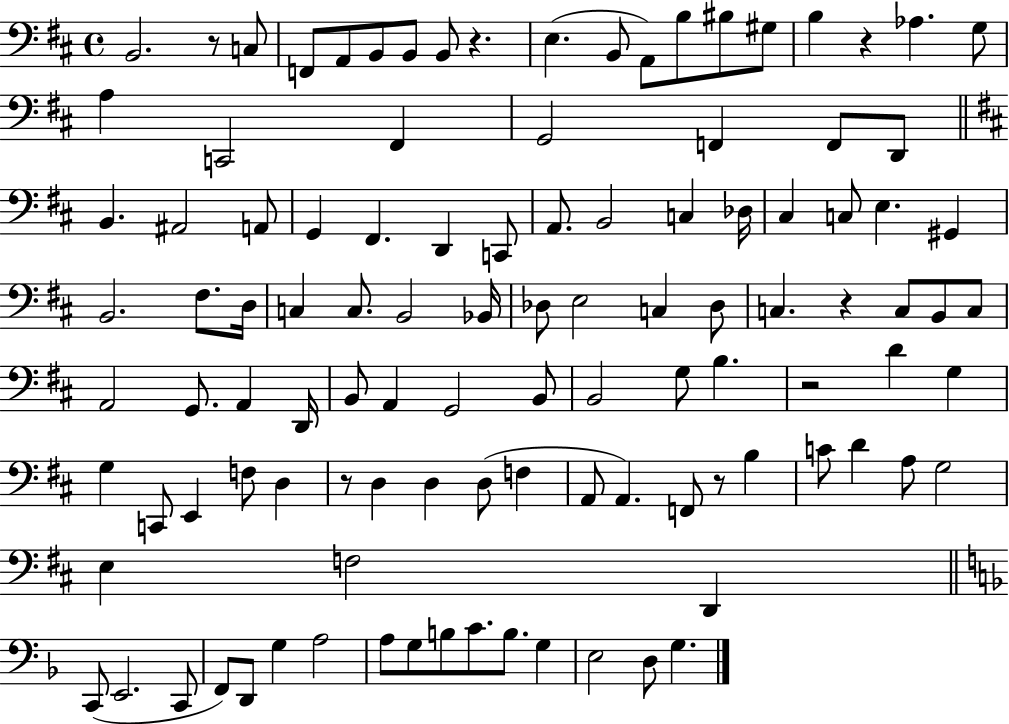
B2/h. R/e C3/e F2/e A2/e B2/e B2/e B2/e R/q. E3/q. B2/e A2/e B3/e B#3/e G#3/e B3/q R/q Ab3/q. G3/e A3/q C2/h F#2/q G2/h F2/q F2/e D2/e B2/q. A#2/h A2/e G2/q F#2/q. D2/q C2/e A2/e. B2/h C3/q Db3/s C#3/q C3/e E3/q. G#2/q B2/h. F#3/e. D3/s C3/q C3/e. B2/h Bb2/s Db3/e E3/h C3/q Db3/e C3/q. R/q C3/e B2/e C3/e A2/h G2/e. A2/q D2/s B2/e A2/q G2/h B2/e B2/h G3/e B3/q. R/h D4/q G3/q G3/q C2/e E2/q F3/e D3/q R/e D3/q D3/q D3/e F3/q A2/e A2/q. F2/e R/e B3/q C4/e D4/q A3/e G3/h E3/q F3/h D2/q C2/e E2/h. C2/e F2/e D2/e G3/q A3/h A3/e G3/e B3/e C4/e. B3/e. G3/q E3/h D3/e G3/q.